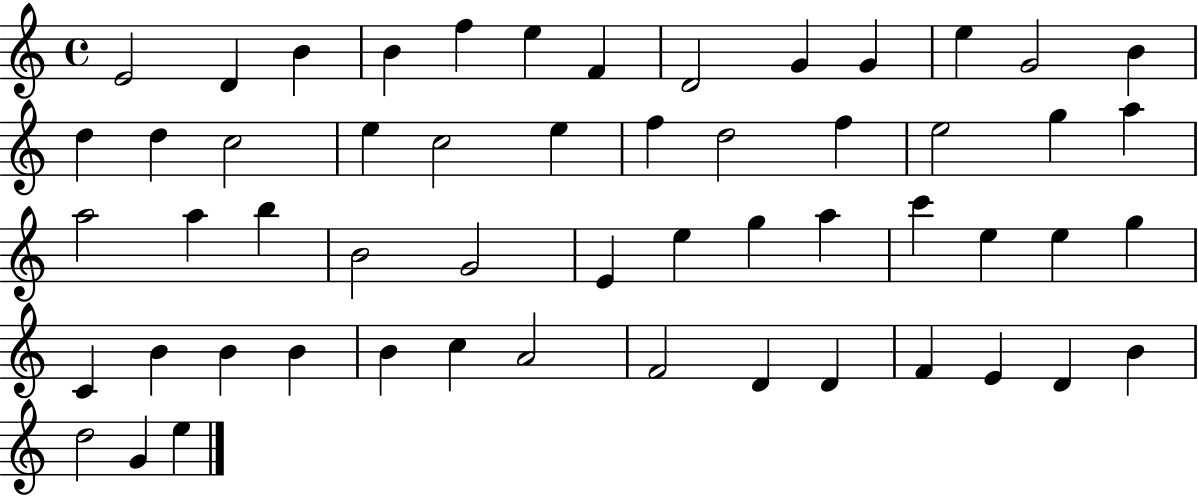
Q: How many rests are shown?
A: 0